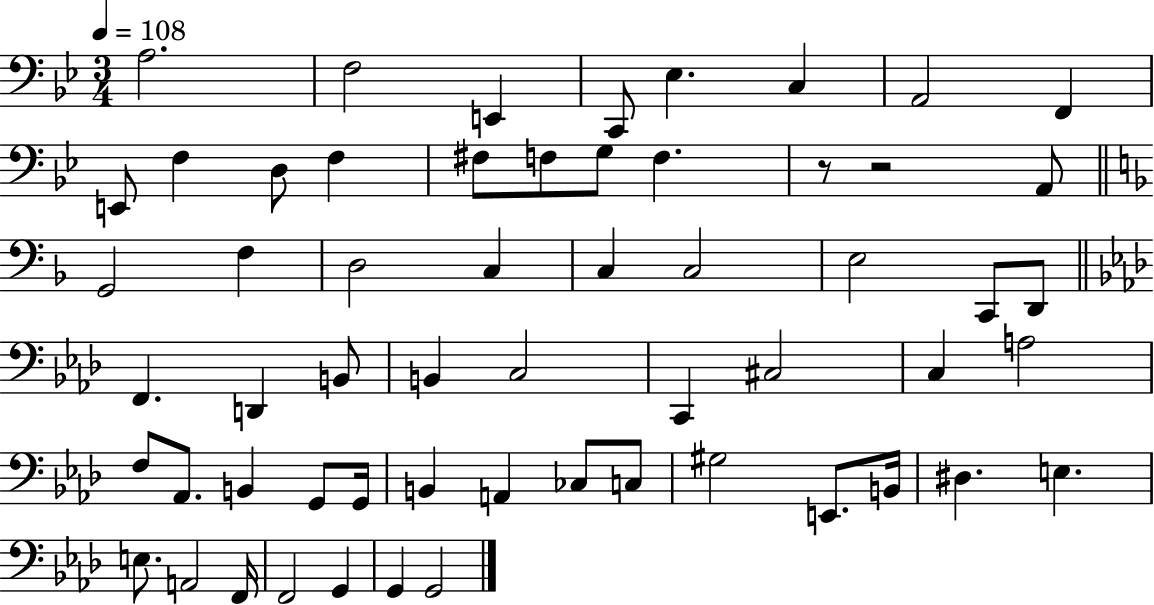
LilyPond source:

{
  \clef bass
  \numericTimeSignature
  \time 3/4
  \key bes \major
  \tempo 4 = 108
  a2. | f2 e,4 | c,8 ees4. c4 | a,2 f,4 | \break e,8 f4 d8 f4 | fis8 f8 g8 f4. | r8 r2 a,8 | \bar "||" \break \key f \major g,2 f4 | d2 c4 | c4 c2 | e2 c,8 d,8 | \break \bar "||" \break \key aes \major f,4. d,4 b,8 | b,4 c2 | c,4 cis2 | c4 a2 | \break f8 aes,8. b,4 g,8 g,16 | b,4 a,4 ces8 c8 | gis2 e,8. b,16 | dis4. e4. | \break e8. a,2 f,16 | f,2 g,4 | g,4 g,2 | \bar "|."
}